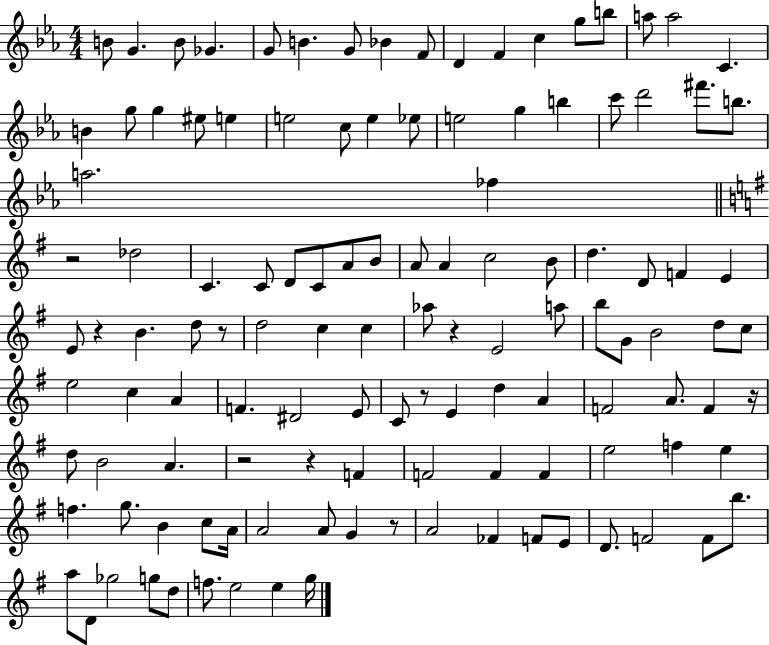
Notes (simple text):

B4/e G4/q. B4/e Gb4/q. G4/e B4/q. G4/e Bb4/q F4/e D4/q F4/q C5/q G5/e B5/e A5/e A5/h C4/q. B4/q G5/e G5/q E#5/e E5/q E5/h C5/e E5/q Eb5/e E5/h G5/q B5/q C6/e D6/h F#6/e. B5/e. A5/h. Fb5/q R/h Db5/h C4/q. C4/e D4/e C4/e A4/e B4/e A4/e A4/q C5/h B4/e D5/q. D4/e F4/q E4/q E4/e R/q B4/q. D5/e R/e D5/h C5/q C5/q Ab5/e R/q E4/h A5/e B5/e G4/e B4/h D5/e C5/e E5/h C5/q A4/q F4/q. D#4/h E4/e C4/e R/e E4/q D5/q A4/q F4/h A4/e. F4/q R/s D5/e B4/h A4/q. R/h R/q F4/q F4/h F4/q F4/q E5/h F5/q E5/q F5/q. G5/e. B4/q C5/e A4/s A4/h A4/e G4/q R/e A4/h Fb4/q F4/e E4/e D4/e. F4/h F4/e B5/e. A5/e D4/e Gb5/h G5/e D5/e F5/e. E5/h E5/q G5/s